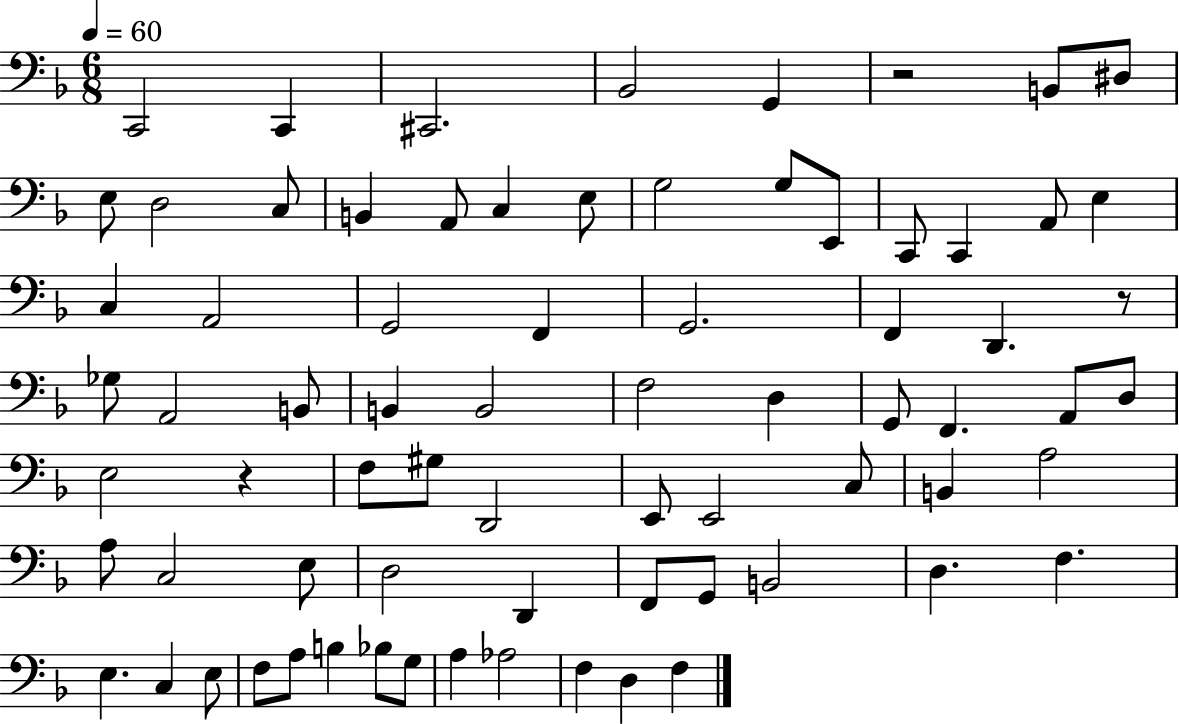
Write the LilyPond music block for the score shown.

{
  \clef bass
  \numericTimeSignature
  \time 6/8
  \key f \major
  \tempo 4 = 60
  c,2 c,4 | cis,2. | bes,2 g,4 | r2 b,8 dis8 | \break e8 d2 c8 | b,4 a,8 c4 e8 | g2 g8 e,8 | c,8 c,4 a,8 e4 | \break c4 a,2 | g,2 f,4 | g,2. | f,4 d,4. r8 | \break ges8 a,2 b,8 | b,4 b,2 | f2 d4 | g,8 f,4. a,8 d8 | \break e2 r4 | f8 gis8 d,2 | e,8 e,2 c8 | b,4 a2 | \break a8 c2 e8 | d2 d,4 | f,8 g,8 b,2 | d4. f4. | \break e4. c4 e8 | f8 a8 b4 bes8 g8 | a4 aes2 | f4 d4 f4 | \break \bar "|."
}